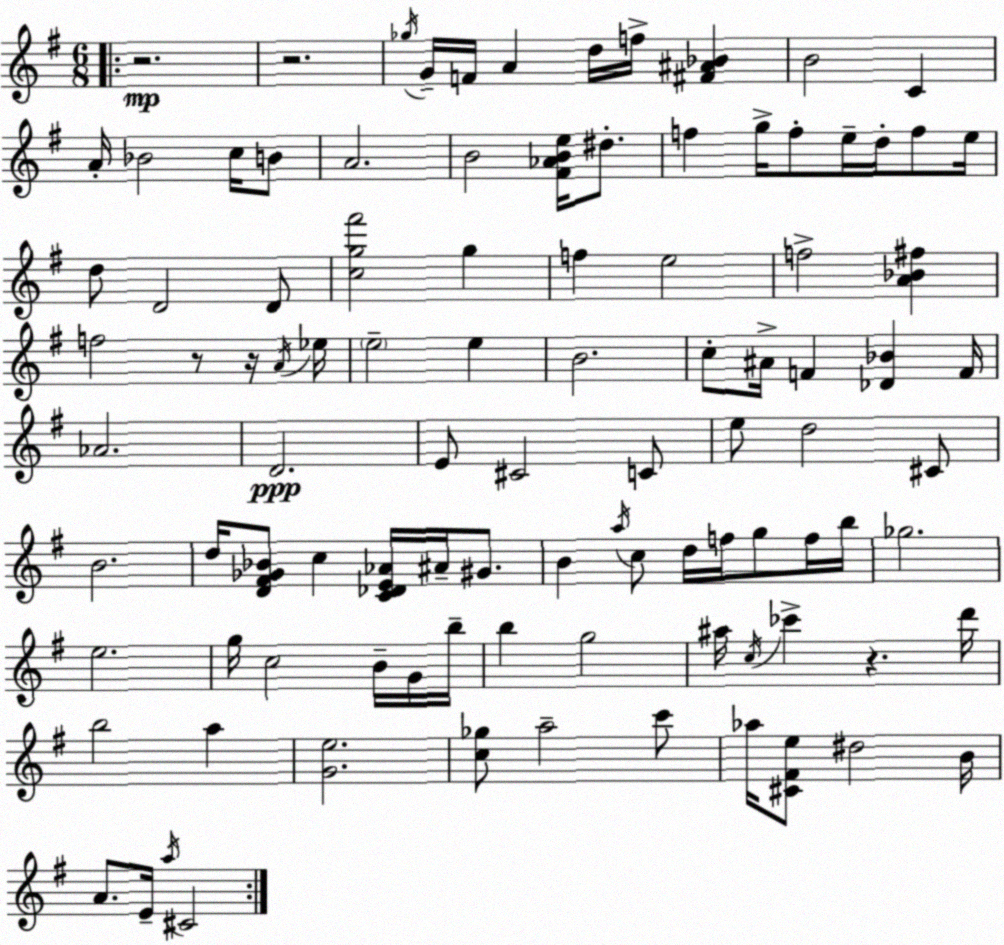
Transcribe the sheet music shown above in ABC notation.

X:1
T:
M:6/8
L:1/8
K:Em
|: !mp!z6 | z6 | {/_g/2} !tenuto!=G/2 =F/2 A2 d/2 !accent!=f/2 [^F^A_B]2 | B4 C2 |
.A/2 _B4 c/2 =B | A6 | B4 [F_ABe]/2 .^d3/2 | =f2 !accent!g/2 .=f !tenuto!e/2 .d/2 =f e/2 |
d D4 D | [cgf']4 g2 | =f2 e4 | !accent!=f4 [A_B^f]2 |
=f4 z z/2 {/A/2} _e/2 | !tenuto!e4 e2 | B6 | .c !accent!^A/2 =F2 [_D_B]2 =F/2 |
_A6 | !ppp!D6 | E ^C4 =C | e d4 ^C |
B6 | d/2 [DF_G_B] c2 [C_DE_A]/2 !tenuto!^A/2 ^G3/2 | B2 {/a/2} c d/2 =f/2 g =f/2 b/2 | _g6 |
e6 | g/2 c4 !tenuto!B/2 G/2 !tenuto!b/2 | b2 g4 | ^a/2 {/c/2} !accent!_c'2 z3 d'/2 |
b4 a2 | [Ge]6 | [c_g] !tenuto!a4 c' | _a/2 [^CFe] ^d4 B/2 |
A3/2 !tenuto!E/2 {/a/2} ^C4 :|